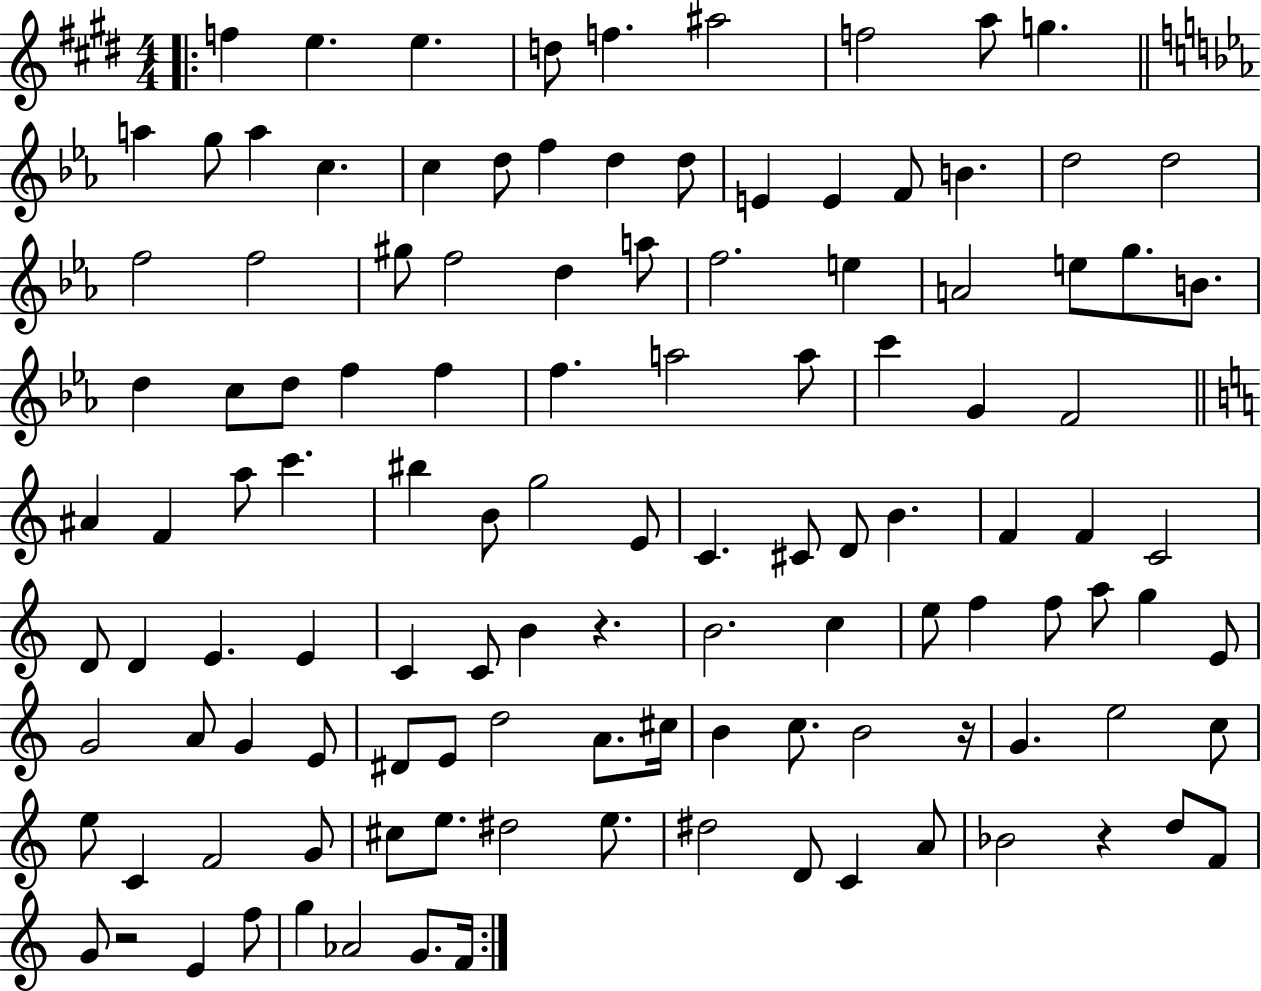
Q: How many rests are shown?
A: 4